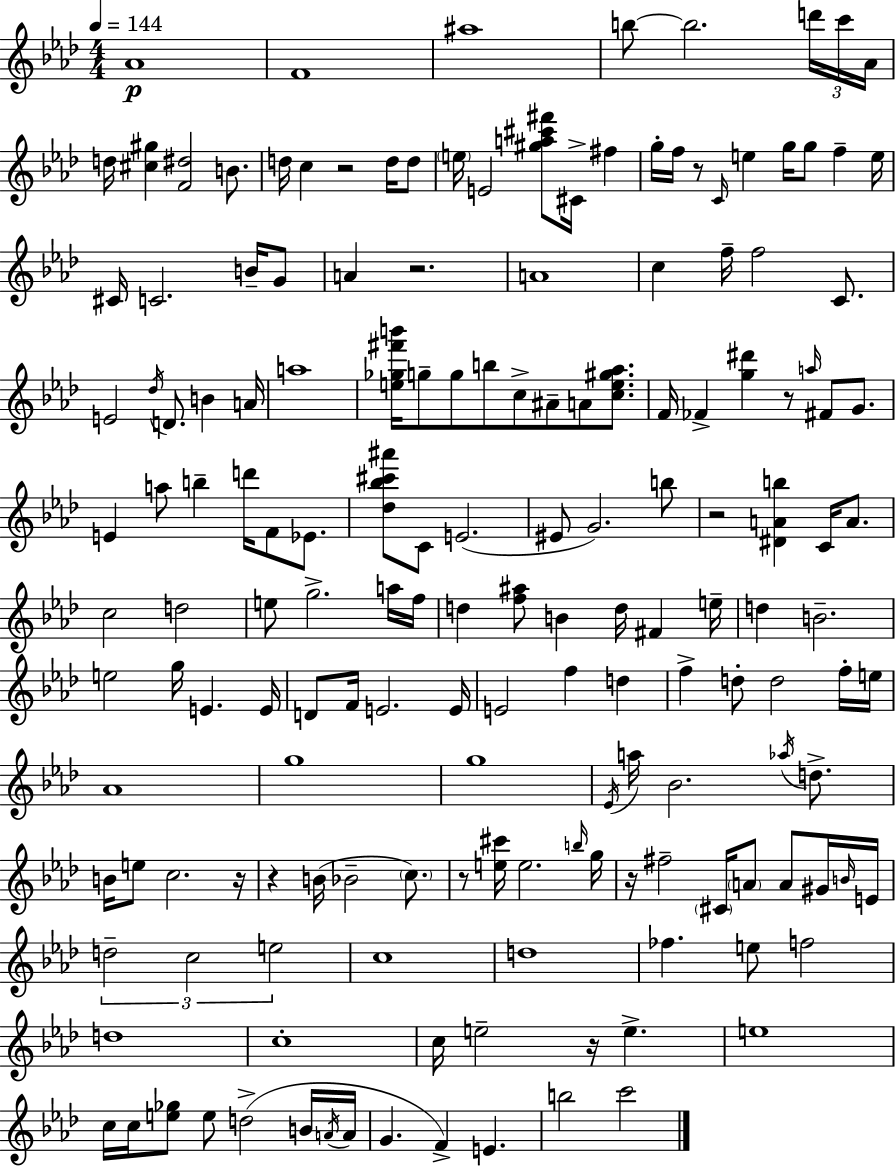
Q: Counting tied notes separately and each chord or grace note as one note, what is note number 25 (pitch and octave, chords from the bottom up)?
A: E5